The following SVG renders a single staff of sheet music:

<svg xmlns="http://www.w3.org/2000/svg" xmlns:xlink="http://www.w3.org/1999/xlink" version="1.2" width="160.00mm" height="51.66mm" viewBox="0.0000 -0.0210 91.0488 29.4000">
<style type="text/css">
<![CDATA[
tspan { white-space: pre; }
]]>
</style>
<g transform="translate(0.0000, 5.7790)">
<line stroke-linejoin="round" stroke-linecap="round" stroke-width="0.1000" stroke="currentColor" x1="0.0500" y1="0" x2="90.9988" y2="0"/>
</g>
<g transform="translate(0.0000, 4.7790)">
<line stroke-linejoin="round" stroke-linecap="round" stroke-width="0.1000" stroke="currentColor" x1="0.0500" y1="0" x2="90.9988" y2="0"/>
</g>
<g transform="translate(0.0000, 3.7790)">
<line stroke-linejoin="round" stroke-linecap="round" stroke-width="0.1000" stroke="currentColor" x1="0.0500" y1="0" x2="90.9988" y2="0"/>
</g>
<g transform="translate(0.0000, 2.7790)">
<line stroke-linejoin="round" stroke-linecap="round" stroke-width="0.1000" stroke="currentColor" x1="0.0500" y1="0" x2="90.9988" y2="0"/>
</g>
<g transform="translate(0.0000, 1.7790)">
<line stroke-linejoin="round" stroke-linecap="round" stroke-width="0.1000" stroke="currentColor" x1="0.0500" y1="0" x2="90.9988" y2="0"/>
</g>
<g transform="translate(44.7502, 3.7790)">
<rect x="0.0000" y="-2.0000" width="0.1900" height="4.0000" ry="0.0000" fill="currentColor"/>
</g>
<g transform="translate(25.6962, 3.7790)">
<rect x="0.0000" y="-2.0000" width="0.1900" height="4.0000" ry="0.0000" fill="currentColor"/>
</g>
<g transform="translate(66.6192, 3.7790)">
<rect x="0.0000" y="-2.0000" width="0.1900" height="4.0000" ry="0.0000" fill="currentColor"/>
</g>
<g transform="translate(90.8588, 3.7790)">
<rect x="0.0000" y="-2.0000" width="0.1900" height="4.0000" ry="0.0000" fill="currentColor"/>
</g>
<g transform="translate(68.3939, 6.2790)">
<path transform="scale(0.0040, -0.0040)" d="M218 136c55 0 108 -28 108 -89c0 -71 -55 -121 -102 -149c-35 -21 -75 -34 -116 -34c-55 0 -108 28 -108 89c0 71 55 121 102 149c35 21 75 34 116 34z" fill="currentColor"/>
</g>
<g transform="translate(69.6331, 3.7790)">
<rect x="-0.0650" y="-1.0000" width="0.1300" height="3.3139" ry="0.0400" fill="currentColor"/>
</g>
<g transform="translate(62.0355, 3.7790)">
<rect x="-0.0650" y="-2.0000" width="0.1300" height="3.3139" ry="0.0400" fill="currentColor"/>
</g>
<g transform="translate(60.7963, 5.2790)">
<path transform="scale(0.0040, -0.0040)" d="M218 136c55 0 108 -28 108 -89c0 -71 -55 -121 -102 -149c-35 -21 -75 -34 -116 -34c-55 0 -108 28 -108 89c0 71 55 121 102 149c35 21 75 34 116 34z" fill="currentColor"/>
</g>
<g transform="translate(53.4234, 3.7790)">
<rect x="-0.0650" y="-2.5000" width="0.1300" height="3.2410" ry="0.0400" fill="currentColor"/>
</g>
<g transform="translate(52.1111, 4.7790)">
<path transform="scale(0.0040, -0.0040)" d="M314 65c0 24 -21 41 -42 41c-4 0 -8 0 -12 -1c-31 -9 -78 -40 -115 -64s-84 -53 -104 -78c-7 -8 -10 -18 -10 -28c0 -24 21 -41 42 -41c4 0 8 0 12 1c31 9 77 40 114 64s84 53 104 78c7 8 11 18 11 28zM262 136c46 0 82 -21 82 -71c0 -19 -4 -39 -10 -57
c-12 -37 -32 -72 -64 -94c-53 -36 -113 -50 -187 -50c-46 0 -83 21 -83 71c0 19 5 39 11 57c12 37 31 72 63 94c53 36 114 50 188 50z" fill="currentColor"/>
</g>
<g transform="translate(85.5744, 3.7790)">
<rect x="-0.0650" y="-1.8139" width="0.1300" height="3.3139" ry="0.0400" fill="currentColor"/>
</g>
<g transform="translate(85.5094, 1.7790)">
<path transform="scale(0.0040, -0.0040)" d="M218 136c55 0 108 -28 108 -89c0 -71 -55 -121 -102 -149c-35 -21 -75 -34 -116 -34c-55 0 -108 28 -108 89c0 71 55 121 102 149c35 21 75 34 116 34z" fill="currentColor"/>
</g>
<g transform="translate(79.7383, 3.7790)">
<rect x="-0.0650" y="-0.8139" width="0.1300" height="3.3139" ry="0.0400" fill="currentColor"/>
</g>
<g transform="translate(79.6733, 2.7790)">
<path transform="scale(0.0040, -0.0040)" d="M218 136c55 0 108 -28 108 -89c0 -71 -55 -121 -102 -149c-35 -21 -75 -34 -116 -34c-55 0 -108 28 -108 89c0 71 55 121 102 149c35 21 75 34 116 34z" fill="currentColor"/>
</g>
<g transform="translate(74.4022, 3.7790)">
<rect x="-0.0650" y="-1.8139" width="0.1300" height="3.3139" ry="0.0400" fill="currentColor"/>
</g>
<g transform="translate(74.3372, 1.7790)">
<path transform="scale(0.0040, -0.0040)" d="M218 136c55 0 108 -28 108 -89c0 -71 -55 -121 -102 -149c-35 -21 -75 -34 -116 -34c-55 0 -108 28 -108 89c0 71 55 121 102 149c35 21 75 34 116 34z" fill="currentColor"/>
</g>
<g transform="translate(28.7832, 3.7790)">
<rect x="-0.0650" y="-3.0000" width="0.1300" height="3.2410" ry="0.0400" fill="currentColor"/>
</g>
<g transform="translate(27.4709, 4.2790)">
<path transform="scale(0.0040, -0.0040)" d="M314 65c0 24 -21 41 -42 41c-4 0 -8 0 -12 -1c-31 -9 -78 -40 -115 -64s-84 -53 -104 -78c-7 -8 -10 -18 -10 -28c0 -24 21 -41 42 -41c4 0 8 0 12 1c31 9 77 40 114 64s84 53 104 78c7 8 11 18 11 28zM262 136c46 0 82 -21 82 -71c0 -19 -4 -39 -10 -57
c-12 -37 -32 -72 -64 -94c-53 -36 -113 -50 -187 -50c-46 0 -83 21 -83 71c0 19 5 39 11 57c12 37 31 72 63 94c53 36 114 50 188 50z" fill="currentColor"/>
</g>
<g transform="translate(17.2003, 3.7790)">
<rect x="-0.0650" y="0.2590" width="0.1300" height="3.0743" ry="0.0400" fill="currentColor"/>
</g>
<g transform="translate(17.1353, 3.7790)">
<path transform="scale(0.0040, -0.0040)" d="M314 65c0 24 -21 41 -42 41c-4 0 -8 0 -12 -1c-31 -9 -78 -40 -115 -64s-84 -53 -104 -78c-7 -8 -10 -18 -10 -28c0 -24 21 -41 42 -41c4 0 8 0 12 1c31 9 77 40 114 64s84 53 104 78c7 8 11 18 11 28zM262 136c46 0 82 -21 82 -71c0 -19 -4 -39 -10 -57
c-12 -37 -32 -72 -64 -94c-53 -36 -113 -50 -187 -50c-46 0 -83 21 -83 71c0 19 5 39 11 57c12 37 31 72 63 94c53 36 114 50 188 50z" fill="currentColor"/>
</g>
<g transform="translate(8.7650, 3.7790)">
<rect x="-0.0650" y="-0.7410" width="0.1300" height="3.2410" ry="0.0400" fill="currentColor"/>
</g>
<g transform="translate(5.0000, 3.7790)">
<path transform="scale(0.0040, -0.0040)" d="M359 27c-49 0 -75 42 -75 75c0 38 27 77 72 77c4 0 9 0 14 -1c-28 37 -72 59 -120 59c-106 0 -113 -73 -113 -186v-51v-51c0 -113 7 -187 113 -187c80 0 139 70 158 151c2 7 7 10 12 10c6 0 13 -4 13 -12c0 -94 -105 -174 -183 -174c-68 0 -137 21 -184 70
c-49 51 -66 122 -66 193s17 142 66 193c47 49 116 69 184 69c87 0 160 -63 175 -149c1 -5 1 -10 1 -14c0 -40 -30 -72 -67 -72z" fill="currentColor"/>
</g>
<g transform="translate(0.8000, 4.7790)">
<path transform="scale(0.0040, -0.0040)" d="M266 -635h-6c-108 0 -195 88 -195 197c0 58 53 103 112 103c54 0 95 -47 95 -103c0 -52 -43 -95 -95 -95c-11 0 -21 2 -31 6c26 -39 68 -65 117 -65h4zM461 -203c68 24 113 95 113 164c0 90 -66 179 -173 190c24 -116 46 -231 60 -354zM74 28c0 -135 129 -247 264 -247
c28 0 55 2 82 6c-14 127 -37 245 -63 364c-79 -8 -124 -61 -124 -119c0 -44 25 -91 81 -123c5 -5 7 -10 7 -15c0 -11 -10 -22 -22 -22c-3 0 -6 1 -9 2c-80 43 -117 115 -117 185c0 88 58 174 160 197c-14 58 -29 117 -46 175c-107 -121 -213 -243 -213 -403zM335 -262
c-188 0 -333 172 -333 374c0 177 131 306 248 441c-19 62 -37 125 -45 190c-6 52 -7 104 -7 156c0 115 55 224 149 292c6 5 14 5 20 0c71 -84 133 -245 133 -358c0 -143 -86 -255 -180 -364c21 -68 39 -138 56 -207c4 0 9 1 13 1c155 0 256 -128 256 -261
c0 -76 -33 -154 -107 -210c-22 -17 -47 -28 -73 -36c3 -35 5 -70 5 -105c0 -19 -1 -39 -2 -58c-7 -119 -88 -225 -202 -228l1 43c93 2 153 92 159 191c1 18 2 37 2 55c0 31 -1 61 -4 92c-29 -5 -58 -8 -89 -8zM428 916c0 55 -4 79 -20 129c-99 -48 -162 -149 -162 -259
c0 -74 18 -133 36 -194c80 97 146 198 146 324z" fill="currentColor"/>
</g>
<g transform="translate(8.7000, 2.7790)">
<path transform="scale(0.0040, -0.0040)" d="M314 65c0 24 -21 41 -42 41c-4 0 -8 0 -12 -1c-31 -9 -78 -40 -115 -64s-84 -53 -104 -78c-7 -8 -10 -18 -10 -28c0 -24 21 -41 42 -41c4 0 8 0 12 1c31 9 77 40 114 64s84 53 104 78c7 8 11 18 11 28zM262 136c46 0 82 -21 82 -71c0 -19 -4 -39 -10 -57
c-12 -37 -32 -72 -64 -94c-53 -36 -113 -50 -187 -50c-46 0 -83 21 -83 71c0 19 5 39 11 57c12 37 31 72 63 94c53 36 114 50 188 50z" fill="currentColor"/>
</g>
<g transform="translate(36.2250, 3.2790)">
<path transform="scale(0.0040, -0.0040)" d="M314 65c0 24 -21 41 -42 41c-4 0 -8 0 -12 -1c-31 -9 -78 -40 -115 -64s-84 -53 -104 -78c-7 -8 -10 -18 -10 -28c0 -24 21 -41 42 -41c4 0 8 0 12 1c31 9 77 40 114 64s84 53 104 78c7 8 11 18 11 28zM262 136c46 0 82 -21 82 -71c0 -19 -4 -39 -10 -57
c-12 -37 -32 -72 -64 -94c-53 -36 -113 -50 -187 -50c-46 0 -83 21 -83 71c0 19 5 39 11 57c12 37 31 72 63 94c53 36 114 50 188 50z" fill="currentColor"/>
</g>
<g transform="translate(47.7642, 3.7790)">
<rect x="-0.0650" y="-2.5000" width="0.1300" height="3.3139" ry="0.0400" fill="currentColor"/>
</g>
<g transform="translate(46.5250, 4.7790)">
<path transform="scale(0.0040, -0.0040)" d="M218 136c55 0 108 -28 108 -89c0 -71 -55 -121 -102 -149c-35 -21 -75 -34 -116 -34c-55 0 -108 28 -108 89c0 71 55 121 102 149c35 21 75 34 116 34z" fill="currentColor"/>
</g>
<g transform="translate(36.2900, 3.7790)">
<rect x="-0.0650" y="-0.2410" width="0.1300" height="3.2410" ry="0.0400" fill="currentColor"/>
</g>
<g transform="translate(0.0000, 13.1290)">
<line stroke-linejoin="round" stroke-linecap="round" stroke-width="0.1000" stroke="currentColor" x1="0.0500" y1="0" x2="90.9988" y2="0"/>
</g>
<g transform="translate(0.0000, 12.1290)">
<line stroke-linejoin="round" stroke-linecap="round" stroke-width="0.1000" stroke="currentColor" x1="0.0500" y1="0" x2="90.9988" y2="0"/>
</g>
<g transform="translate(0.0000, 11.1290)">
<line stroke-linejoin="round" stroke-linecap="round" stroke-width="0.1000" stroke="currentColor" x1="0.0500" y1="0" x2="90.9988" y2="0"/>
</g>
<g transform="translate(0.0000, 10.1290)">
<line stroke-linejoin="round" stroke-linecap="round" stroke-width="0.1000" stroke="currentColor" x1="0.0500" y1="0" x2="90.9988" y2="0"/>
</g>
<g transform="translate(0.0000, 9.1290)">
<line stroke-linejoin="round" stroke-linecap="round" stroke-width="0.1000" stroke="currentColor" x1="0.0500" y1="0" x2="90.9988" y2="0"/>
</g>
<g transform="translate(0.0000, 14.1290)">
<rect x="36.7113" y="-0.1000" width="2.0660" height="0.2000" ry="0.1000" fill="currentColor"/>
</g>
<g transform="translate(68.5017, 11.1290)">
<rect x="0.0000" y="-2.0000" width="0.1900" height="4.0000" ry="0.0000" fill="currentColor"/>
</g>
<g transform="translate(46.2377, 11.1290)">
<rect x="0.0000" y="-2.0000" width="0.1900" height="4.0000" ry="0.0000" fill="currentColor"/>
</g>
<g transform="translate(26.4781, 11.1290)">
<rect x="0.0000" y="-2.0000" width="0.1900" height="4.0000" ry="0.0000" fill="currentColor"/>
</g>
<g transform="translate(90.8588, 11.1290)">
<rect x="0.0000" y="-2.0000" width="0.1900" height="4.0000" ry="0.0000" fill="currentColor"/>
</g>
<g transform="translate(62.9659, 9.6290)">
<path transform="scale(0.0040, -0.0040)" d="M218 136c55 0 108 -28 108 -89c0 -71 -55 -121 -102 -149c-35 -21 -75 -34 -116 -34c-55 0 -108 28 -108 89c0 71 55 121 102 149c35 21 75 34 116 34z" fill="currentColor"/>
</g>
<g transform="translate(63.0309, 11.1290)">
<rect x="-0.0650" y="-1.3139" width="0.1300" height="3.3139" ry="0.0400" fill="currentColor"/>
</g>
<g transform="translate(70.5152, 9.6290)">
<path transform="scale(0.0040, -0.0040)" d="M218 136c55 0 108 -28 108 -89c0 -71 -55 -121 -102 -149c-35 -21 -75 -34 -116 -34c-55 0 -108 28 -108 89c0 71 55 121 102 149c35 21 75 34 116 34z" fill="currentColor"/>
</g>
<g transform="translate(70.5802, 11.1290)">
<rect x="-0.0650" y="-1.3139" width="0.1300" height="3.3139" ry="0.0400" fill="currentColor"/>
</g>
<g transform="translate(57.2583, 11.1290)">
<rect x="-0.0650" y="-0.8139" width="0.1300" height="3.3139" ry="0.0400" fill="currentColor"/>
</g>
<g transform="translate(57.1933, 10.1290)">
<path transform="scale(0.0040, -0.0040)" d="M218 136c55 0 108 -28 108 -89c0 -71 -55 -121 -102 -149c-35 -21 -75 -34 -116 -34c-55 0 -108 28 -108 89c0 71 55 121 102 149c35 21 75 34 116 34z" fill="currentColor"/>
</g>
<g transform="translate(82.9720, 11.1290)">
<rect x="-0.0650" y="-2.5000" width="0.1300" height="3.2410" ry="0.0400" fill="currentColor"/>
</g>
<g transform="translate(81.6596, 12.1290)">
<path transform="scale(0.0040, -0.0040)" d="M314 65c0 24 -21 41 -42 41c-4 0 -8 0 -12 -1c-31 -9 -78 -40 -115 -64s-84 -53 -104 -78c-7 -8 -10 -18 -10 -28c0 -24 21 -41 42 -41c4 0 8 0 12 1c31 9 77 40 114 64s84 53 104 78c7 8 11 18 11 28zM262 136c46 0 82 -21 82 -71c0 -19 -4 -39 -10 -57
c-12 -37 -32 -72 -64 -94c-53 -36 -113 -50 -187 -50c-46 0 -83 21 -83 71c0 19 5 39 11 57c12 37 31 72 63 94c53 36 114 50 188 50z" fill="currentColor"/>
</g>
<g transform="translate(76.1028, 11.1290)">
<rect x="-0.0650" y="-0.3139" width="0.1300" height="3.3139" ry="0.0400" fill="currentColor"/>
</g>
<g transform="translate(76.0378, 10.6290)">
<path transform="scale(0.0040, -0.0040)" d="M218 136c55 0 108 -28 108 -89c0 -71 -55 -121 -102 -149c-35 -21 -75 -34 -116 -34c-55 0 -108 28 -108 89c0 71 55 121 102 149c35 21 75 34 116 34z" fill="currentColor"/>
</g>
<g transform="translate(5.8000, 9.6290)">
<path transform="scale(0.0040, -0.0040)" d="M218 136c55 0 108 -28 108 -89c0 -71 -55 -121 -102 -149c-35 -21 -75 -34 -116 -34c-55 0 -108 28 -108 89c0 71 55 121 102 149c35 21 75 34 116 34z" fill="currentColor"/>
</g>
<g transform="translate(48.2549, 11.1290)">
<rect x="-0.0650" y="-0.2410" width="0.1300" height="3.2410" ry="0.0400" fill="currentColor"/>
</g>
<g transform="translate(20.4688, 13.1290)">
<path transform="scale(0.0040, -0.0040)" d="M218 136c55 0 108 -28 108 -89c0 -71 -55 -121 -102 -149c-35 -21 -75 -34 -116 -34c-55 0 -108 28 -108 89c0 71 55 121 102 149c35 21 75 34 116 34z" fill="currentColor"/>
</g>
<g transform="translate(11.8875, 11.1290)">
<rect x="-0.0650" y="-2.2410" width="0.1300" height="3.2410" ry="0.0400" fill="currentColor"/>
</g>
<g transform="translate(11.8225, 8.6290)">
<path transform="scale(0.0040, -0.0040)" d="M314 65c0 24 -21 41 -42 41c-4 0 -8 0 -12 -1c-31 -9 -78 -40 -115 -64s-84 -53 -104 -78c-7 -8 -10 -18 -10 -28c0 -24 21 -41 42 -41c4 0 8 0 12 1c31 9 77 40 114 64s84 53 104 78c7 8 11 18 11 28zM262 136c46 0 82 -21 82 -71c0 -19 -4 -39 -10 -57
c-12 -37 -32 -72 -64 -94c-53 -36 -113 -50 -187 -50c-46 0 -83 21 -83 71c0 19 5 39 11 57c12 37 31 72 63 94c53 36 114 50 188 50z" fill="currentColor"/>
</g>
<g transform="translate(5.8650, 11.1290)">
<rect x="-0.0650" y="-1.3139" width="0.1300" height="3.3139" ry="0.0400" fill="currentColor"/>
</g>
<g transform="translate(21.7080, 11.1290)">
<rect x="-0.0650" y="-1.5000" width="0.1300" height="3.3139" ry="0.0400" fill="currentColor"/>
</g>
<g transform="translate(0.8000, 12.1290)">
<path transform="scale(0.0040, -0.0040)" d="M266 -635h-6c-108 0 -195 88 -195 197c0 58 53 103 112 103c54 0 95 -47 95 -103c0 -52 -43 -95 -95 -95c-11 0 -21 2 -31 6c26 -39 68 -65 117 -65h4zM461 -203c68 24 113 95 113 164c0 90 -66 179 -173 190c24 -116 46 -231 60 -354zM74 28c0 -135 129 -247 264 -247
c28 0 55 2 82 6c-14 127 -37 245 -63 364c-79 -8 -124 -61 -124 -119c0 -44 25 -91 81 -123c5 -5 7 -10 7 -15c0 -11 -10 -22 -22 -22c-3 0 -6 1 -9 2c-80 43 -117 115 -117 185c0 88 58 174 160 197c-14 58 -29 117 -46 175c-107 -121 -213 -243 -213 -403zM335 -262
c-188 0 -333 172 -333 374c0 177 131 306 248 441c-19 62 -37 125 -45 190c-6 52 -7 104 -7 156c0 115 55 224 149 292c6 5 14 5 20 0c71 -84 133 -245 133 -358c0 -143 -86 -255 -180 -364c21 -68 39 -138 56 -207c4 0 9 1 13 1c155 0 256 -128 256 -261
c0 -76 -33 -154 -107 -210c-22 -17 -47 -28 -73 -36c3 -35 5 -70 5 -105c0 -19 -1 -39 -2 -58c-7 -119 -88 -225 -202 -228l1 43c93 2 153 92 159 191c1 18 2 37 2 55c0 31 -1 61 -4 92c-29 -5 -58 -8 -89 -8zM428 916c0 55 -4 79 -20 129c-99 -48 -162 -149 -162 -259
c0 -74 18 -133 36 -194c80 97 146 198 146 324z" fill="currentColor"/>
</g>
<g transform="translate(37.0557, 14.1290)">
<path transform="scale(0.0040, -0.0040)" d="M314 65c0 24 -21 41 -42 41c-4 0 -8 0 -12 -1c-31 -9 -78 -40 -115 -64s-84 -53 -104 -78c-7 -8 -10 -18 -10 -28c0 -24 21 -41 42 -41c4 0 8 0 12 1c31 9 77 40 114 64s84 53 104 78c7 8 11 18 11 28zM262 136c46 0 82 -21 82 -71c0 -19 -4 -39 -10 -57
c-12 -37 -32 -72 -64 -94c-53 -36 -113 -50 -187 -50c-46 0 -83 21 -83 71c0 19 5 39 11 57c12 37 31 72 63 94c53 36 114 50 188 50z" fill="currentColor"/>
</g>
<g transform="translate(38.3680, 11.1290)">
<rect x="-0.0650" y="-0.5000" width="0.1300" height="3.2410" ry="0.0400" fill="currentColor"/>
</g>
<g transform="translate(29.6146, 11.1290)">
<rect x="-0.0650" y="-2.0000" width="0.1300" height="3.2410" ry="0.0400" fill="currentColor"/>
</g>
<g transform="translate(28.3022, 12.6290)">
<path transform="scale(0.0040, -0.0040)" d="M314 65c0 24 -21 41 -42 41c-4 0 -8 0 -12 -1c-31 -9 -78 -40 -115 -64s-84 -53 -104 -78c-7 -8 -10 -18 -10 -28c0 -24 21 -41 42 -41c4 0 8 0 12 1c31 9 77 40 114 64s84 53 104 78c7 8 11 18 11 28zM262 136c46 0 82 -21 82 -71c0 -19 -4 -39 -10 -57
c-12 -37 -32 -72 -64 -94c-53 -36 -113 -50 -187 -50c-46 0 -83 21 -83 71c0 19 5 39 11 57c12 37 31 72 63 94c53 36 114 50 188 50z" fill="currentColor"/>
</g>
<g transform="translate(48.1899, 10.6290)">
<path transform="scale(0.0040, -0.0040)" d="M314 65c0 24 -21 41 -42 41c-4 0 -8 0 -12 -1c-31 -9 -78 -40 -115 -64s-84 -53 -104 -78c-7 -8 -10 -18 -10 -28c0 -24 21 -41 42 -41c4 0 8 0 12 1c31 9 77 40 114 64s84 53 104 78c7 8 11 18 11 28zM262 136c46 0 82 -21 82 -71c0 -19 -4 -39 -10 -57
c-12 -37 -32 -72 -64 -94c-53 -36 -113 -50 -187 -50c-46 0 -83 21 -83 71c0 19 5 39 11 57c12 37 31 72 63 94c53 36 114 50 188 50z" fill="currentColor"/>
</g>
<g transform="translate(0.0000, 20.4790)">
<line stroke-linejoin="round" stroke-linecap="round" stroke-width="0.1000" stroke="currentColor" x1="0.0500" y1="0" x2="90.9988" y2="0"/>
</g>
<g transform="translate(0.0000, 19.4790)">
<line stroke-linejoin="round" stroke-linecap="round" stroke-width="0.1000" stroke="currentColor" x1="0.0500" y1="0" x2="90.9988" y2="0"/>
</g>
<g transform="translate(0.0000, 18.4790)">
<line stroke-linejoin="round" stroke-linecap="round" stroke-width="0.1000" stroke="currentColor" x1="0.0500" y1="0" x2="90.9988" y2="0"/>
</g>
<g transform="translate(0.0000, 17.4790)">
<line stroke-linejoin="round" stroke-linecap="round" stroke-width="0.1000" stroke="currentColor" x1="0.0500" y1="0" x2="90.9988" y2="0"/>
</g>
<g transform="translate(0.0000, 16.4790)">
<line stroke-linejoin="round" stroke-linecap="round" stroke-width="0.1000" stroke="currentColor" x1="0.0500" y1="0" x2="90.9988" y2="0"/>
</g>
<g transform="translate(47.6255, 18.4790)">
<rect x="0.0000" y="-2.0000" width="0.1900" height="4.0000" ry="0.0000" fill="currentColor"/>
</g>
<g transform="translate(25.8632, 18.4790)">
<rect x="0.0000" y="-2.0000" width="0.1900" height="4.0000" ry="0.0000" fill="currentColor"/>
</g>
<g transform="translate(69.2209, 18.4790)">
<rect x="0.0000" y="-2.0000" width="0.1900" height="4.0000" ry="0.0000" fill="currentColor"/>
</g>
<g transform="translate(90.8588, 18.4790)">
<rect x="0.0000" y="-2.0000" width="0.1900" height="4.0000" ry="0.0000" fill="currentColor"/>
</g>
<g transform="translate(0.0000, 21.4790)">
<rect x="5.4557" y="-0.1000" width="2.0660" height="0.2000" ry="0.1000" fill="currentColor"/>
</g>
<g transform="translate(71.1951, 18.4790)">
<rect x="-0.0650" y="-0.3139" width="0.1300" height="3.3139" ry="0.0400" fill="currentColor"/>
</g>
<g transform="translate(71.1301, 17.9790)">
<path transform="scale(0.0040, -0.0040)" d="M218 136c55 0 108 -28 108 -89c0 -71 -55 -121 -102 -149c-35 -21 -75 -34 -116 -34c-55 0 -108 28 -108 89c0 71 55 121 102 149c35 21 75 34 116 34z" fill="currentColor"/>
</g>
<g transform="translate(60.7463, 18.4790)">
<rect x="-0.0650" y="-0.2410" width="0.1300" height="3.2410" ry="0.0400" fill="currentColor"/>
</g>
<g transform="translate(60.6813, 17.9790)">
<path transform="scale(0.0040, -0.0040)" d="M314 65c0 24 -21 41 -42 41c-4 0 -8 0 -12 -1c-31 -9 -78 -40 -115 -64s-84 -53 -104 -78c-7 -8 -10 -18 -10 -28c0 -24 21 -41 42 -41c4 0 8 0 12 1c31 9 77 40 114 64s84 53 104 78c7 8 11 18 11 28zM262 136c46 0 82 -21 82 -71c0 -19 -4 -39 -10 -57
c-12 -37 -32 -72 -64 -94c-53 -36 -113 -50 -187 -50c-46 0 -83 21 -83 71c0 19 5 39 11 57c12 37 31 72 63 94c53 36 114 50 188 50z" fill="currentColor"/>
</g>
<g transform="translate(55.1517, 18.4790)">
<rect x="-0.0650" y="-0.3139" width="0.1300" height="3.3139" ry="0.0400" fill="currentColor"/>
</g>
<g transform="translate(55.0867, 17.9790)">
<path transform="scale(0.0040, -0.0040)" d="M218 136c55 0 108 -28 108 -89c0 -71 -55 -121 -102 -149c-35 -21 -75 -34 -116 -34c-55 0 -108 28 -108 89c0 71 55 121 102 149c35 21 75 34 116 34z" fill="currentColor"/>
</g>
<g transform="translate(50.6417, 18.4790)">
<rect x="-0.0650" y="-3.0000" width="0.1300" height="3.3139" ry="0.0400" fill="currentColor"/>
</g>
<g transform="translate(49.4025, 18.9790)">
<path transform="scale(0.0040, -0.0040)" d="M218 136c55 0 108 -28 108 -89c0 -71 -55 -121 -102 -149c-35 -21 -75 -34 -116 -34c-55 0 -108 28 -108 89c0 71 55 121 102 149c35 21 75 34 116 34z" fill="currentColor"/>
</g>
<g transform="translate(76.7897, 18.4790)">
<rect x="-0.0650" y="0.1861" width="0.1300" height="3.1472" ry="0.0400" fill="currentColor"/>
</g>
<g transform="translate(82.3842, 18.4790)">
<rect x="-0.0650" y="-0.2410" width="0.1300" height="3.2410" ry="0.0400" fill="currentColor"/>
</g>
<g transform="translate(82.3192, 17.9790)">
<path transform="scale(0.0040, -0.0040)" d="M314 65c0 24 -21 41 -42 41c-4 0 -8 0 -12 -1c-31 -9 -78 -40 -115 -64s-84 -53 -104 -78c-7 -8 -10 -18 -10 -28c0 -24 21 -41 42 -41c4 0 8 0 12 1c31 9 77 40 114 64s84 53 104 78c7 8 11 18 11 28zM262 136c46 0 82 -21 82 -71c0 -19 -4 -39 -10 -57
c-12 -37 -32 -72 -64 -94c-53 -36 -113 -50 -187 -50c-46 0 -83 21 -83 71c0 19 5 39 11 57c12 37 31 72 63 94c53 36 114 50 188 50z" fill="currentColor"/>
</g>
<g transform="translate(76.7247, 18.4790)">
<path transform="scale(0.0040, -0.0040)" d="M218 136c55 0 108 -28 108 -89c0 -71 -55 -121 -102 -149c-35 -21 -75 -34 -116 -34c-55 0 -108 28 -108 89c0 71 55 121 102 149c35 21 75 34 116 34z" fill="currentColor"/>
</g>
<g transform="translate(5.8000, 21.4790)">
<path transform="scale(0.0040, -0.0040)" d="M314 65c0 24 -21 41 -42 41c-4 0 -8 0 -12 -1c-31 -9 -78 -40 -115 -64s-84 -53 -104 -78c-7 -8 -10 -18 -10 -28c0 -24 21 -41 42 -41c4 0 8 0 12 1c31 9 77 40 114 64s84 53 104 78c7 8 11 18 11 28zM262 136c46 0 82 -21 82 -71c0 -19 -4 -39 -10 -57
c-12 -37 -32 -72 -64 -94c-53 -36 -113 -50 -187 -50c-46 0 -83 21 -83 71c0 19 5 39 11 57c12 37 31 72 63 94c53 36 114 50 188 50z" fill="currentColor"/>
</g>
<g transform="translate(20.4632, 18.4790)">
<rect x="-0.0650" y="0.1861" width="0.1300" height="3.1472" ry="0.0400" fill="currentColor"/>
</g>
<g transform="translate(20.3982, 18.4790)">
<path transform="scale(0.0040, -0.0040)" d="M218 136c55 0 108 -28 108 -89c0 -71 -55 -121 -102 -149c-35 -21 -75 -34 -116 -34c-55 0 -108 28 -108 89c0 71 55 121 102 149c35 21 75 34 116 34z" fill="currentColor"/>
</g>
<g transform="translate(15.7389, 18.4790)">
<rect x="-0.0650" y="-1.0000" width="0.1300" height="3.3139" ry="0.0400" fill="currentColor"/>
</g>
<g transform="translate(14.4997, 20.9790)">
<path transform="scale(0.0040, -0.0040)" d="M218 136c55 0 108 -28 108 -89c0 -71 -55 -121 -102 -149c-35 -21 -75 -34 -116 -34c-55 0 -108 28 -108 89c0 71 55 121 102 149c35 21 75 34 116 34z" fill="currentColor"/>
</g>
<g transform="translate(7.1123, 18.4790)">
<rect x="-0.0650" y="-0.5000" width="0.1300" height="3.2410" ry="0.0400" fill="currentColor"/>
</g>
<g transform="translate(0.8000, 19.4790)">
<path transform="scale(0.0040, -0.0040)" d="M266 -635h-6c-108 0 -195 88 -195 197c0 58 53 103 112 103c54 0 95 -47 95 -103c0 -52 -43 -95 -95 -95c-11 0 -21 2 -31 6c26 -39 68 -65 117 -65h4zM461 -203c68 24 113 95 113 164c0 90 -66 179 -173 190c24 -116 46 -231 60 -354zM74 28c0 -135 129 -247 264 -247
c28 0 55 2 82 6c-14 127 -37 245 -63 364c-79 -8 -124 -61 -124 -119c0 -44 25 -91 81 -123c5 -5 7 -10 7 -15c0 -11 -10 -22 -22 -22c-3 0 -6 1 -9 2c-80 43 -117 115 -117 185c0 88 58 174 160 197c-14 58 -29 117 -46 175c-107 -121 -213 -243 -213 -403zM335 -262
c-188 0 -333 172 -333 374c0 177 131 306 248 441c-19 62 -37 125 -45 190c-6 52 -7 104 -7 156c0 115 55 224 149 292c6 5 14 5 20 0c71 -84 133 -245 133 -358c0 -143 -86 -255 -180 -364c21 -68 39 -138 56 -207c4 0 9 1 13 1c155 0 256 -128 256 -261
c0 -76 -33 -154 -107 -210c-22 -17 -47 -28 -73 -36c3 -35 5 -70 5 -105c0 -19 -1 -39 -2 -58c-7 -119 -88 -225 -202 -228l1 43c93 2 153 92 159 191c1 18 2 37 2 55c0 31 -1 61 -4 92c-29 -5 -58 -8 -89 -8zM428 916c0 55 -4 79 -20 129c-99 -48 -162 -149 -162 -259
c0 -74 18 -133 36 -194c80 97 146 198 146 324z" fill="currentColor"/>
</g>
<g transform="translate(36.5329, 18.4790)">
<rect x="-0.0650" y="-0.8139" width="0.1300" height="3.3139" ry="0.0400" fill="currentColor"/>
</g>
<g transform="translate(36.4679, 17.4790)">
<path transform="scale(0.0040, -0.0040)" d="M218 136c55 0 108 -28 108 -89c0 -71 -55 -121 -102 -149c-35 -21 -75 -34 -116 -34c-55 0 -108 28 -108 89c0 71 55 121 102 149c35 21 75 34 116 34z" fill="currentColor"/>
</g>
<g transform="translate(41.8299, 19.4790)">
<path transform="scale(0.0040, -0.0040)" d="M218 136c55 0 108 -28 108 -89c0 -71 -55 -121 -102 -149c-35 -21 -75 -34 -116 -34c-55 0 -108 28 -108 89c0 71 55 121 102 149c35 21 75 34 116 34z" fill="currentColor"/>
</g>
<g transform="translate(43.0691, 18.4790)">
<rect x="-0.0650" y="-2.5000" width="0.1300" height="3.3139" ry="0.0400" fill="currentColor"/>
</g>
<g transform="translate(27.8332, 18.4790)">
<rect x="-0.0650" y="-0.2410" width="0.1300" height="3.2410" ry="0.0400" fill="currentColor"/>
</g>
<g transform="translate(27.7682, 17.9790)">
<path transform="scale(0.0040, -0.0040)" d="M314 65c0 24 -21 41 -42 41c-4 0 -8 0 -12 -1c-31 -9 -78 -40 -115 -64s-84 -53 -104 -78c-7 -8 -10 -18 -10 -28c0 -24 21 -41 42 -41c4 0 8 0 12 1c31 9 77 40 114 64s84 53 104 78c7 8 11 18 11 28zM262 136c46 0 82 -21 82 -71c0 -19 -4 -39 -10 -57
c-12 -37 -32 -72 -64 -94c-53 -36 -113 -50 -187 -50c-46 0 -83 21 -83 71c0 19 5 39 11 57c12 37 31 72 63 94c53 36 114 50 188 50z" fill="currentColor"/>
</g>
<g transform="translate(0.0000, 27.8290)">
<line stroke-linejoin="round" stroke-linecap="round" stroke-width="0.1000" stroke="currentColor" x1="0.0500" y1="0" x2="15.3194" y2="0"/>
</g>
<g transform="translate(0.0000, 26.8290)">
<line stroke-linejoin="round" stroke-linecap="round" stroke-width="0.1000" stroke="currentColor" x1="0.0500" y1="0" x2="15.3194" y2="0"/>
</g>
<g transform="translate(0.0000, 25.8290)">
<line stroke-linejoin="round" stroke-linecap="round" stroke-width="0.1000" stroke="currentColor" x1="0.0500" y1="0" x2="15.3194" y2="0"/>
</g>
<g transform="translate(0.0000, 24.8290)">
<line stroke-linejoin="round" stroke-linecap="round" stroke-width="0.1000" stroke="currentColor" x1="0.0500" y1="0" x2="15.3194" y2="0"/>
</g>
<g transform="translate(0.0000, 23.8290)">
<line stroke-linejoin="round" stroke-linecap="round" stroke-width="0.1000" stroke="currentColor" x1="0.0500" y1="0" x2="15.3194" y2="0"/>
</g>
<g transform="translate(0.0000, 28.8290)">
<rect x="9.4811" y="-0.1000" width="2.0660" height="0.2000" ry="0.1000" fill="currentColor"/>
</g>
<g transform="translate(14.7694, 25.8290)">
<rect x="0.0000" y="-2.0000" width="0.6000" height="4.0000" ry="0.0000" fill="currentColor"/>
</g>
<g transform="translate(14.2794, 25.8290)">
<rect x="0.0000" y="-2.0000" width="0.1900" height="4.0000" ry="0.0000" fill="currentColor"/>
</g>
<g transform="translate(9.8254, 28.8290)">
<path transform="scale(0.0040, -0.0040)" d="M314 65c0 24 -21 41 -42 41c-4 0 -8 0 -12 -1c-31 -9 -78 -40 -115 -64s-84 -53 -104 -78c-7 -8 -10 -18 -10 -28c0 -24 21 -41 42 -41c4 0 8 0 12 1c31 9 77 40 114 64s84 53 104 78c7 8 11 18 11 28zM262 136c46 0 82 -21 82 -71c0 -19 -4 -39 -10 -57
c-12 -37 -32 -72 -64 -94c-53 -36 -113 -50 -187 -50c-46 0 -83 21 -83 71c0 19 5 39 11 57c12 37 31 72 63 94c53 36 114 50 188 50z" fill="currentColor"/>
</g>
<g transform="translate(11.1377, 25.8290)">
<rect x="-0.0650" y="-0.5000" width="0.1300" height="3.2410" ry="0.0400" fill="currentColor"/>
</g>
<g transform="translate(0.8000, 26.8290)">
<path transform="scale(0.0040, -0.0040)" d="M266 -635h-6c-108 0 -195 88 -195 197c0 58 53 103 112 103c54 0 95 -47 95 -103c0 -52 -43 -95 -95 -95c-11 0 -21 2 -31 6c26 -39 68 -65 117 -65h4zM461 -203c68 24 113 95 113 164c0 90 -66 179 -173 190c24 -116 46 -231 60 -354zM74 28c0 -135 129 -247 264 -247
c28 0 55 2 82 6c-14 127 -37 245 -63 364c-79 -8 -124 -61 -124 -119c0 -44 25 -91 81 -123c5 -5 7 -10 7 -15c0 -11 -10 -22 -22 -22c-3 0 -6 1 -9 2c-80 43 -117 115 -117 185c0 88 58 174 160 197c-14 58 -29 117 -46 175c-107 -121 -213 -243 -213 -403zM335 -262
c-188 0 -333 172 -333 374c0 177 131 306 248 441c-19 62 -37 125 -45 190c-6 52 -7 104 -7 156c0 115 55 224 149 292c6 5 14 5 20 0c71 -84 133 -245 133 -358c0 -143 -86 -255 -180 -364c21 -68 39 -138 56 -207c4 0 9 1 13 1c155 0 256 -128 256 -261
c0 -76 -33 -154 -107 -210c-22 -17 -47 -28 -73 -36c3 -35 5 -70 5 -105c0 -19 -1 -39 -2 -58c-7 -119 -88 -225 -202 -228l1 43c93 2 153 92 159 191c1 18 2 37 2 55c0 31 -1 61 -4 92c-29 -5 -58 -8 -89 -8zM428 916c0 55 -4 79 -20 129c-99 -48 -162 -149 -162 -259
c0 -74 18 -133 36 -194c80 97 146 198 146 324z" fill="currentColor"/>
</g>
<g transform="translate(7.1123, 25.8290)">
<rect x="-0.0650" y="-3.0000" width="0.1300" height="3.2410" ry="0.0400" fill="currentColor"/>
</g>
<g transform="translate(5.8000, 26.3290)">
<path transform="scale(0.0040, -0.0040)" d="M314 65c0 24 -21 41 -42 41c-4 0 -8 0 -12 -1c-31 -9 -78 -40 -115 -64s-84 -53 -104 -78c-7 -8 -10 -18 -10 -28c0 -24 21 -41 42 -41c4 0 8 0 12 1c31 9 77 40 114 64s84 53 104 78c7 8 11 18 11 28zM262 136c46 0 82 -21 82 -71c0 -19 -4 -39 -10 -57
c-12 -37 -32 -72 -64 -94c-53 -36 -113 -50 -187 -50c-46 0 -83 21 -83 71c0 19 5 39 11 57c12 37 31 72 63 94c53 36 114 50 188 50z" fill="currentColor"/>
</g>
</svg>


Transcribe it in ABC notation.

X:1
T:
M:C
L:1/8
K:C
d4 B4 | A4 c4 | G2 G4 F2 | D2 f2 d2 f2 |
e2 g4 E2 | F4 C4 | c4 d2 e2 | e2 c2 G4 |
C4 D2 B2 | c4 d2 G2 | A2 c2 c4 | c2 B2 c4 |
A4 C4 |]